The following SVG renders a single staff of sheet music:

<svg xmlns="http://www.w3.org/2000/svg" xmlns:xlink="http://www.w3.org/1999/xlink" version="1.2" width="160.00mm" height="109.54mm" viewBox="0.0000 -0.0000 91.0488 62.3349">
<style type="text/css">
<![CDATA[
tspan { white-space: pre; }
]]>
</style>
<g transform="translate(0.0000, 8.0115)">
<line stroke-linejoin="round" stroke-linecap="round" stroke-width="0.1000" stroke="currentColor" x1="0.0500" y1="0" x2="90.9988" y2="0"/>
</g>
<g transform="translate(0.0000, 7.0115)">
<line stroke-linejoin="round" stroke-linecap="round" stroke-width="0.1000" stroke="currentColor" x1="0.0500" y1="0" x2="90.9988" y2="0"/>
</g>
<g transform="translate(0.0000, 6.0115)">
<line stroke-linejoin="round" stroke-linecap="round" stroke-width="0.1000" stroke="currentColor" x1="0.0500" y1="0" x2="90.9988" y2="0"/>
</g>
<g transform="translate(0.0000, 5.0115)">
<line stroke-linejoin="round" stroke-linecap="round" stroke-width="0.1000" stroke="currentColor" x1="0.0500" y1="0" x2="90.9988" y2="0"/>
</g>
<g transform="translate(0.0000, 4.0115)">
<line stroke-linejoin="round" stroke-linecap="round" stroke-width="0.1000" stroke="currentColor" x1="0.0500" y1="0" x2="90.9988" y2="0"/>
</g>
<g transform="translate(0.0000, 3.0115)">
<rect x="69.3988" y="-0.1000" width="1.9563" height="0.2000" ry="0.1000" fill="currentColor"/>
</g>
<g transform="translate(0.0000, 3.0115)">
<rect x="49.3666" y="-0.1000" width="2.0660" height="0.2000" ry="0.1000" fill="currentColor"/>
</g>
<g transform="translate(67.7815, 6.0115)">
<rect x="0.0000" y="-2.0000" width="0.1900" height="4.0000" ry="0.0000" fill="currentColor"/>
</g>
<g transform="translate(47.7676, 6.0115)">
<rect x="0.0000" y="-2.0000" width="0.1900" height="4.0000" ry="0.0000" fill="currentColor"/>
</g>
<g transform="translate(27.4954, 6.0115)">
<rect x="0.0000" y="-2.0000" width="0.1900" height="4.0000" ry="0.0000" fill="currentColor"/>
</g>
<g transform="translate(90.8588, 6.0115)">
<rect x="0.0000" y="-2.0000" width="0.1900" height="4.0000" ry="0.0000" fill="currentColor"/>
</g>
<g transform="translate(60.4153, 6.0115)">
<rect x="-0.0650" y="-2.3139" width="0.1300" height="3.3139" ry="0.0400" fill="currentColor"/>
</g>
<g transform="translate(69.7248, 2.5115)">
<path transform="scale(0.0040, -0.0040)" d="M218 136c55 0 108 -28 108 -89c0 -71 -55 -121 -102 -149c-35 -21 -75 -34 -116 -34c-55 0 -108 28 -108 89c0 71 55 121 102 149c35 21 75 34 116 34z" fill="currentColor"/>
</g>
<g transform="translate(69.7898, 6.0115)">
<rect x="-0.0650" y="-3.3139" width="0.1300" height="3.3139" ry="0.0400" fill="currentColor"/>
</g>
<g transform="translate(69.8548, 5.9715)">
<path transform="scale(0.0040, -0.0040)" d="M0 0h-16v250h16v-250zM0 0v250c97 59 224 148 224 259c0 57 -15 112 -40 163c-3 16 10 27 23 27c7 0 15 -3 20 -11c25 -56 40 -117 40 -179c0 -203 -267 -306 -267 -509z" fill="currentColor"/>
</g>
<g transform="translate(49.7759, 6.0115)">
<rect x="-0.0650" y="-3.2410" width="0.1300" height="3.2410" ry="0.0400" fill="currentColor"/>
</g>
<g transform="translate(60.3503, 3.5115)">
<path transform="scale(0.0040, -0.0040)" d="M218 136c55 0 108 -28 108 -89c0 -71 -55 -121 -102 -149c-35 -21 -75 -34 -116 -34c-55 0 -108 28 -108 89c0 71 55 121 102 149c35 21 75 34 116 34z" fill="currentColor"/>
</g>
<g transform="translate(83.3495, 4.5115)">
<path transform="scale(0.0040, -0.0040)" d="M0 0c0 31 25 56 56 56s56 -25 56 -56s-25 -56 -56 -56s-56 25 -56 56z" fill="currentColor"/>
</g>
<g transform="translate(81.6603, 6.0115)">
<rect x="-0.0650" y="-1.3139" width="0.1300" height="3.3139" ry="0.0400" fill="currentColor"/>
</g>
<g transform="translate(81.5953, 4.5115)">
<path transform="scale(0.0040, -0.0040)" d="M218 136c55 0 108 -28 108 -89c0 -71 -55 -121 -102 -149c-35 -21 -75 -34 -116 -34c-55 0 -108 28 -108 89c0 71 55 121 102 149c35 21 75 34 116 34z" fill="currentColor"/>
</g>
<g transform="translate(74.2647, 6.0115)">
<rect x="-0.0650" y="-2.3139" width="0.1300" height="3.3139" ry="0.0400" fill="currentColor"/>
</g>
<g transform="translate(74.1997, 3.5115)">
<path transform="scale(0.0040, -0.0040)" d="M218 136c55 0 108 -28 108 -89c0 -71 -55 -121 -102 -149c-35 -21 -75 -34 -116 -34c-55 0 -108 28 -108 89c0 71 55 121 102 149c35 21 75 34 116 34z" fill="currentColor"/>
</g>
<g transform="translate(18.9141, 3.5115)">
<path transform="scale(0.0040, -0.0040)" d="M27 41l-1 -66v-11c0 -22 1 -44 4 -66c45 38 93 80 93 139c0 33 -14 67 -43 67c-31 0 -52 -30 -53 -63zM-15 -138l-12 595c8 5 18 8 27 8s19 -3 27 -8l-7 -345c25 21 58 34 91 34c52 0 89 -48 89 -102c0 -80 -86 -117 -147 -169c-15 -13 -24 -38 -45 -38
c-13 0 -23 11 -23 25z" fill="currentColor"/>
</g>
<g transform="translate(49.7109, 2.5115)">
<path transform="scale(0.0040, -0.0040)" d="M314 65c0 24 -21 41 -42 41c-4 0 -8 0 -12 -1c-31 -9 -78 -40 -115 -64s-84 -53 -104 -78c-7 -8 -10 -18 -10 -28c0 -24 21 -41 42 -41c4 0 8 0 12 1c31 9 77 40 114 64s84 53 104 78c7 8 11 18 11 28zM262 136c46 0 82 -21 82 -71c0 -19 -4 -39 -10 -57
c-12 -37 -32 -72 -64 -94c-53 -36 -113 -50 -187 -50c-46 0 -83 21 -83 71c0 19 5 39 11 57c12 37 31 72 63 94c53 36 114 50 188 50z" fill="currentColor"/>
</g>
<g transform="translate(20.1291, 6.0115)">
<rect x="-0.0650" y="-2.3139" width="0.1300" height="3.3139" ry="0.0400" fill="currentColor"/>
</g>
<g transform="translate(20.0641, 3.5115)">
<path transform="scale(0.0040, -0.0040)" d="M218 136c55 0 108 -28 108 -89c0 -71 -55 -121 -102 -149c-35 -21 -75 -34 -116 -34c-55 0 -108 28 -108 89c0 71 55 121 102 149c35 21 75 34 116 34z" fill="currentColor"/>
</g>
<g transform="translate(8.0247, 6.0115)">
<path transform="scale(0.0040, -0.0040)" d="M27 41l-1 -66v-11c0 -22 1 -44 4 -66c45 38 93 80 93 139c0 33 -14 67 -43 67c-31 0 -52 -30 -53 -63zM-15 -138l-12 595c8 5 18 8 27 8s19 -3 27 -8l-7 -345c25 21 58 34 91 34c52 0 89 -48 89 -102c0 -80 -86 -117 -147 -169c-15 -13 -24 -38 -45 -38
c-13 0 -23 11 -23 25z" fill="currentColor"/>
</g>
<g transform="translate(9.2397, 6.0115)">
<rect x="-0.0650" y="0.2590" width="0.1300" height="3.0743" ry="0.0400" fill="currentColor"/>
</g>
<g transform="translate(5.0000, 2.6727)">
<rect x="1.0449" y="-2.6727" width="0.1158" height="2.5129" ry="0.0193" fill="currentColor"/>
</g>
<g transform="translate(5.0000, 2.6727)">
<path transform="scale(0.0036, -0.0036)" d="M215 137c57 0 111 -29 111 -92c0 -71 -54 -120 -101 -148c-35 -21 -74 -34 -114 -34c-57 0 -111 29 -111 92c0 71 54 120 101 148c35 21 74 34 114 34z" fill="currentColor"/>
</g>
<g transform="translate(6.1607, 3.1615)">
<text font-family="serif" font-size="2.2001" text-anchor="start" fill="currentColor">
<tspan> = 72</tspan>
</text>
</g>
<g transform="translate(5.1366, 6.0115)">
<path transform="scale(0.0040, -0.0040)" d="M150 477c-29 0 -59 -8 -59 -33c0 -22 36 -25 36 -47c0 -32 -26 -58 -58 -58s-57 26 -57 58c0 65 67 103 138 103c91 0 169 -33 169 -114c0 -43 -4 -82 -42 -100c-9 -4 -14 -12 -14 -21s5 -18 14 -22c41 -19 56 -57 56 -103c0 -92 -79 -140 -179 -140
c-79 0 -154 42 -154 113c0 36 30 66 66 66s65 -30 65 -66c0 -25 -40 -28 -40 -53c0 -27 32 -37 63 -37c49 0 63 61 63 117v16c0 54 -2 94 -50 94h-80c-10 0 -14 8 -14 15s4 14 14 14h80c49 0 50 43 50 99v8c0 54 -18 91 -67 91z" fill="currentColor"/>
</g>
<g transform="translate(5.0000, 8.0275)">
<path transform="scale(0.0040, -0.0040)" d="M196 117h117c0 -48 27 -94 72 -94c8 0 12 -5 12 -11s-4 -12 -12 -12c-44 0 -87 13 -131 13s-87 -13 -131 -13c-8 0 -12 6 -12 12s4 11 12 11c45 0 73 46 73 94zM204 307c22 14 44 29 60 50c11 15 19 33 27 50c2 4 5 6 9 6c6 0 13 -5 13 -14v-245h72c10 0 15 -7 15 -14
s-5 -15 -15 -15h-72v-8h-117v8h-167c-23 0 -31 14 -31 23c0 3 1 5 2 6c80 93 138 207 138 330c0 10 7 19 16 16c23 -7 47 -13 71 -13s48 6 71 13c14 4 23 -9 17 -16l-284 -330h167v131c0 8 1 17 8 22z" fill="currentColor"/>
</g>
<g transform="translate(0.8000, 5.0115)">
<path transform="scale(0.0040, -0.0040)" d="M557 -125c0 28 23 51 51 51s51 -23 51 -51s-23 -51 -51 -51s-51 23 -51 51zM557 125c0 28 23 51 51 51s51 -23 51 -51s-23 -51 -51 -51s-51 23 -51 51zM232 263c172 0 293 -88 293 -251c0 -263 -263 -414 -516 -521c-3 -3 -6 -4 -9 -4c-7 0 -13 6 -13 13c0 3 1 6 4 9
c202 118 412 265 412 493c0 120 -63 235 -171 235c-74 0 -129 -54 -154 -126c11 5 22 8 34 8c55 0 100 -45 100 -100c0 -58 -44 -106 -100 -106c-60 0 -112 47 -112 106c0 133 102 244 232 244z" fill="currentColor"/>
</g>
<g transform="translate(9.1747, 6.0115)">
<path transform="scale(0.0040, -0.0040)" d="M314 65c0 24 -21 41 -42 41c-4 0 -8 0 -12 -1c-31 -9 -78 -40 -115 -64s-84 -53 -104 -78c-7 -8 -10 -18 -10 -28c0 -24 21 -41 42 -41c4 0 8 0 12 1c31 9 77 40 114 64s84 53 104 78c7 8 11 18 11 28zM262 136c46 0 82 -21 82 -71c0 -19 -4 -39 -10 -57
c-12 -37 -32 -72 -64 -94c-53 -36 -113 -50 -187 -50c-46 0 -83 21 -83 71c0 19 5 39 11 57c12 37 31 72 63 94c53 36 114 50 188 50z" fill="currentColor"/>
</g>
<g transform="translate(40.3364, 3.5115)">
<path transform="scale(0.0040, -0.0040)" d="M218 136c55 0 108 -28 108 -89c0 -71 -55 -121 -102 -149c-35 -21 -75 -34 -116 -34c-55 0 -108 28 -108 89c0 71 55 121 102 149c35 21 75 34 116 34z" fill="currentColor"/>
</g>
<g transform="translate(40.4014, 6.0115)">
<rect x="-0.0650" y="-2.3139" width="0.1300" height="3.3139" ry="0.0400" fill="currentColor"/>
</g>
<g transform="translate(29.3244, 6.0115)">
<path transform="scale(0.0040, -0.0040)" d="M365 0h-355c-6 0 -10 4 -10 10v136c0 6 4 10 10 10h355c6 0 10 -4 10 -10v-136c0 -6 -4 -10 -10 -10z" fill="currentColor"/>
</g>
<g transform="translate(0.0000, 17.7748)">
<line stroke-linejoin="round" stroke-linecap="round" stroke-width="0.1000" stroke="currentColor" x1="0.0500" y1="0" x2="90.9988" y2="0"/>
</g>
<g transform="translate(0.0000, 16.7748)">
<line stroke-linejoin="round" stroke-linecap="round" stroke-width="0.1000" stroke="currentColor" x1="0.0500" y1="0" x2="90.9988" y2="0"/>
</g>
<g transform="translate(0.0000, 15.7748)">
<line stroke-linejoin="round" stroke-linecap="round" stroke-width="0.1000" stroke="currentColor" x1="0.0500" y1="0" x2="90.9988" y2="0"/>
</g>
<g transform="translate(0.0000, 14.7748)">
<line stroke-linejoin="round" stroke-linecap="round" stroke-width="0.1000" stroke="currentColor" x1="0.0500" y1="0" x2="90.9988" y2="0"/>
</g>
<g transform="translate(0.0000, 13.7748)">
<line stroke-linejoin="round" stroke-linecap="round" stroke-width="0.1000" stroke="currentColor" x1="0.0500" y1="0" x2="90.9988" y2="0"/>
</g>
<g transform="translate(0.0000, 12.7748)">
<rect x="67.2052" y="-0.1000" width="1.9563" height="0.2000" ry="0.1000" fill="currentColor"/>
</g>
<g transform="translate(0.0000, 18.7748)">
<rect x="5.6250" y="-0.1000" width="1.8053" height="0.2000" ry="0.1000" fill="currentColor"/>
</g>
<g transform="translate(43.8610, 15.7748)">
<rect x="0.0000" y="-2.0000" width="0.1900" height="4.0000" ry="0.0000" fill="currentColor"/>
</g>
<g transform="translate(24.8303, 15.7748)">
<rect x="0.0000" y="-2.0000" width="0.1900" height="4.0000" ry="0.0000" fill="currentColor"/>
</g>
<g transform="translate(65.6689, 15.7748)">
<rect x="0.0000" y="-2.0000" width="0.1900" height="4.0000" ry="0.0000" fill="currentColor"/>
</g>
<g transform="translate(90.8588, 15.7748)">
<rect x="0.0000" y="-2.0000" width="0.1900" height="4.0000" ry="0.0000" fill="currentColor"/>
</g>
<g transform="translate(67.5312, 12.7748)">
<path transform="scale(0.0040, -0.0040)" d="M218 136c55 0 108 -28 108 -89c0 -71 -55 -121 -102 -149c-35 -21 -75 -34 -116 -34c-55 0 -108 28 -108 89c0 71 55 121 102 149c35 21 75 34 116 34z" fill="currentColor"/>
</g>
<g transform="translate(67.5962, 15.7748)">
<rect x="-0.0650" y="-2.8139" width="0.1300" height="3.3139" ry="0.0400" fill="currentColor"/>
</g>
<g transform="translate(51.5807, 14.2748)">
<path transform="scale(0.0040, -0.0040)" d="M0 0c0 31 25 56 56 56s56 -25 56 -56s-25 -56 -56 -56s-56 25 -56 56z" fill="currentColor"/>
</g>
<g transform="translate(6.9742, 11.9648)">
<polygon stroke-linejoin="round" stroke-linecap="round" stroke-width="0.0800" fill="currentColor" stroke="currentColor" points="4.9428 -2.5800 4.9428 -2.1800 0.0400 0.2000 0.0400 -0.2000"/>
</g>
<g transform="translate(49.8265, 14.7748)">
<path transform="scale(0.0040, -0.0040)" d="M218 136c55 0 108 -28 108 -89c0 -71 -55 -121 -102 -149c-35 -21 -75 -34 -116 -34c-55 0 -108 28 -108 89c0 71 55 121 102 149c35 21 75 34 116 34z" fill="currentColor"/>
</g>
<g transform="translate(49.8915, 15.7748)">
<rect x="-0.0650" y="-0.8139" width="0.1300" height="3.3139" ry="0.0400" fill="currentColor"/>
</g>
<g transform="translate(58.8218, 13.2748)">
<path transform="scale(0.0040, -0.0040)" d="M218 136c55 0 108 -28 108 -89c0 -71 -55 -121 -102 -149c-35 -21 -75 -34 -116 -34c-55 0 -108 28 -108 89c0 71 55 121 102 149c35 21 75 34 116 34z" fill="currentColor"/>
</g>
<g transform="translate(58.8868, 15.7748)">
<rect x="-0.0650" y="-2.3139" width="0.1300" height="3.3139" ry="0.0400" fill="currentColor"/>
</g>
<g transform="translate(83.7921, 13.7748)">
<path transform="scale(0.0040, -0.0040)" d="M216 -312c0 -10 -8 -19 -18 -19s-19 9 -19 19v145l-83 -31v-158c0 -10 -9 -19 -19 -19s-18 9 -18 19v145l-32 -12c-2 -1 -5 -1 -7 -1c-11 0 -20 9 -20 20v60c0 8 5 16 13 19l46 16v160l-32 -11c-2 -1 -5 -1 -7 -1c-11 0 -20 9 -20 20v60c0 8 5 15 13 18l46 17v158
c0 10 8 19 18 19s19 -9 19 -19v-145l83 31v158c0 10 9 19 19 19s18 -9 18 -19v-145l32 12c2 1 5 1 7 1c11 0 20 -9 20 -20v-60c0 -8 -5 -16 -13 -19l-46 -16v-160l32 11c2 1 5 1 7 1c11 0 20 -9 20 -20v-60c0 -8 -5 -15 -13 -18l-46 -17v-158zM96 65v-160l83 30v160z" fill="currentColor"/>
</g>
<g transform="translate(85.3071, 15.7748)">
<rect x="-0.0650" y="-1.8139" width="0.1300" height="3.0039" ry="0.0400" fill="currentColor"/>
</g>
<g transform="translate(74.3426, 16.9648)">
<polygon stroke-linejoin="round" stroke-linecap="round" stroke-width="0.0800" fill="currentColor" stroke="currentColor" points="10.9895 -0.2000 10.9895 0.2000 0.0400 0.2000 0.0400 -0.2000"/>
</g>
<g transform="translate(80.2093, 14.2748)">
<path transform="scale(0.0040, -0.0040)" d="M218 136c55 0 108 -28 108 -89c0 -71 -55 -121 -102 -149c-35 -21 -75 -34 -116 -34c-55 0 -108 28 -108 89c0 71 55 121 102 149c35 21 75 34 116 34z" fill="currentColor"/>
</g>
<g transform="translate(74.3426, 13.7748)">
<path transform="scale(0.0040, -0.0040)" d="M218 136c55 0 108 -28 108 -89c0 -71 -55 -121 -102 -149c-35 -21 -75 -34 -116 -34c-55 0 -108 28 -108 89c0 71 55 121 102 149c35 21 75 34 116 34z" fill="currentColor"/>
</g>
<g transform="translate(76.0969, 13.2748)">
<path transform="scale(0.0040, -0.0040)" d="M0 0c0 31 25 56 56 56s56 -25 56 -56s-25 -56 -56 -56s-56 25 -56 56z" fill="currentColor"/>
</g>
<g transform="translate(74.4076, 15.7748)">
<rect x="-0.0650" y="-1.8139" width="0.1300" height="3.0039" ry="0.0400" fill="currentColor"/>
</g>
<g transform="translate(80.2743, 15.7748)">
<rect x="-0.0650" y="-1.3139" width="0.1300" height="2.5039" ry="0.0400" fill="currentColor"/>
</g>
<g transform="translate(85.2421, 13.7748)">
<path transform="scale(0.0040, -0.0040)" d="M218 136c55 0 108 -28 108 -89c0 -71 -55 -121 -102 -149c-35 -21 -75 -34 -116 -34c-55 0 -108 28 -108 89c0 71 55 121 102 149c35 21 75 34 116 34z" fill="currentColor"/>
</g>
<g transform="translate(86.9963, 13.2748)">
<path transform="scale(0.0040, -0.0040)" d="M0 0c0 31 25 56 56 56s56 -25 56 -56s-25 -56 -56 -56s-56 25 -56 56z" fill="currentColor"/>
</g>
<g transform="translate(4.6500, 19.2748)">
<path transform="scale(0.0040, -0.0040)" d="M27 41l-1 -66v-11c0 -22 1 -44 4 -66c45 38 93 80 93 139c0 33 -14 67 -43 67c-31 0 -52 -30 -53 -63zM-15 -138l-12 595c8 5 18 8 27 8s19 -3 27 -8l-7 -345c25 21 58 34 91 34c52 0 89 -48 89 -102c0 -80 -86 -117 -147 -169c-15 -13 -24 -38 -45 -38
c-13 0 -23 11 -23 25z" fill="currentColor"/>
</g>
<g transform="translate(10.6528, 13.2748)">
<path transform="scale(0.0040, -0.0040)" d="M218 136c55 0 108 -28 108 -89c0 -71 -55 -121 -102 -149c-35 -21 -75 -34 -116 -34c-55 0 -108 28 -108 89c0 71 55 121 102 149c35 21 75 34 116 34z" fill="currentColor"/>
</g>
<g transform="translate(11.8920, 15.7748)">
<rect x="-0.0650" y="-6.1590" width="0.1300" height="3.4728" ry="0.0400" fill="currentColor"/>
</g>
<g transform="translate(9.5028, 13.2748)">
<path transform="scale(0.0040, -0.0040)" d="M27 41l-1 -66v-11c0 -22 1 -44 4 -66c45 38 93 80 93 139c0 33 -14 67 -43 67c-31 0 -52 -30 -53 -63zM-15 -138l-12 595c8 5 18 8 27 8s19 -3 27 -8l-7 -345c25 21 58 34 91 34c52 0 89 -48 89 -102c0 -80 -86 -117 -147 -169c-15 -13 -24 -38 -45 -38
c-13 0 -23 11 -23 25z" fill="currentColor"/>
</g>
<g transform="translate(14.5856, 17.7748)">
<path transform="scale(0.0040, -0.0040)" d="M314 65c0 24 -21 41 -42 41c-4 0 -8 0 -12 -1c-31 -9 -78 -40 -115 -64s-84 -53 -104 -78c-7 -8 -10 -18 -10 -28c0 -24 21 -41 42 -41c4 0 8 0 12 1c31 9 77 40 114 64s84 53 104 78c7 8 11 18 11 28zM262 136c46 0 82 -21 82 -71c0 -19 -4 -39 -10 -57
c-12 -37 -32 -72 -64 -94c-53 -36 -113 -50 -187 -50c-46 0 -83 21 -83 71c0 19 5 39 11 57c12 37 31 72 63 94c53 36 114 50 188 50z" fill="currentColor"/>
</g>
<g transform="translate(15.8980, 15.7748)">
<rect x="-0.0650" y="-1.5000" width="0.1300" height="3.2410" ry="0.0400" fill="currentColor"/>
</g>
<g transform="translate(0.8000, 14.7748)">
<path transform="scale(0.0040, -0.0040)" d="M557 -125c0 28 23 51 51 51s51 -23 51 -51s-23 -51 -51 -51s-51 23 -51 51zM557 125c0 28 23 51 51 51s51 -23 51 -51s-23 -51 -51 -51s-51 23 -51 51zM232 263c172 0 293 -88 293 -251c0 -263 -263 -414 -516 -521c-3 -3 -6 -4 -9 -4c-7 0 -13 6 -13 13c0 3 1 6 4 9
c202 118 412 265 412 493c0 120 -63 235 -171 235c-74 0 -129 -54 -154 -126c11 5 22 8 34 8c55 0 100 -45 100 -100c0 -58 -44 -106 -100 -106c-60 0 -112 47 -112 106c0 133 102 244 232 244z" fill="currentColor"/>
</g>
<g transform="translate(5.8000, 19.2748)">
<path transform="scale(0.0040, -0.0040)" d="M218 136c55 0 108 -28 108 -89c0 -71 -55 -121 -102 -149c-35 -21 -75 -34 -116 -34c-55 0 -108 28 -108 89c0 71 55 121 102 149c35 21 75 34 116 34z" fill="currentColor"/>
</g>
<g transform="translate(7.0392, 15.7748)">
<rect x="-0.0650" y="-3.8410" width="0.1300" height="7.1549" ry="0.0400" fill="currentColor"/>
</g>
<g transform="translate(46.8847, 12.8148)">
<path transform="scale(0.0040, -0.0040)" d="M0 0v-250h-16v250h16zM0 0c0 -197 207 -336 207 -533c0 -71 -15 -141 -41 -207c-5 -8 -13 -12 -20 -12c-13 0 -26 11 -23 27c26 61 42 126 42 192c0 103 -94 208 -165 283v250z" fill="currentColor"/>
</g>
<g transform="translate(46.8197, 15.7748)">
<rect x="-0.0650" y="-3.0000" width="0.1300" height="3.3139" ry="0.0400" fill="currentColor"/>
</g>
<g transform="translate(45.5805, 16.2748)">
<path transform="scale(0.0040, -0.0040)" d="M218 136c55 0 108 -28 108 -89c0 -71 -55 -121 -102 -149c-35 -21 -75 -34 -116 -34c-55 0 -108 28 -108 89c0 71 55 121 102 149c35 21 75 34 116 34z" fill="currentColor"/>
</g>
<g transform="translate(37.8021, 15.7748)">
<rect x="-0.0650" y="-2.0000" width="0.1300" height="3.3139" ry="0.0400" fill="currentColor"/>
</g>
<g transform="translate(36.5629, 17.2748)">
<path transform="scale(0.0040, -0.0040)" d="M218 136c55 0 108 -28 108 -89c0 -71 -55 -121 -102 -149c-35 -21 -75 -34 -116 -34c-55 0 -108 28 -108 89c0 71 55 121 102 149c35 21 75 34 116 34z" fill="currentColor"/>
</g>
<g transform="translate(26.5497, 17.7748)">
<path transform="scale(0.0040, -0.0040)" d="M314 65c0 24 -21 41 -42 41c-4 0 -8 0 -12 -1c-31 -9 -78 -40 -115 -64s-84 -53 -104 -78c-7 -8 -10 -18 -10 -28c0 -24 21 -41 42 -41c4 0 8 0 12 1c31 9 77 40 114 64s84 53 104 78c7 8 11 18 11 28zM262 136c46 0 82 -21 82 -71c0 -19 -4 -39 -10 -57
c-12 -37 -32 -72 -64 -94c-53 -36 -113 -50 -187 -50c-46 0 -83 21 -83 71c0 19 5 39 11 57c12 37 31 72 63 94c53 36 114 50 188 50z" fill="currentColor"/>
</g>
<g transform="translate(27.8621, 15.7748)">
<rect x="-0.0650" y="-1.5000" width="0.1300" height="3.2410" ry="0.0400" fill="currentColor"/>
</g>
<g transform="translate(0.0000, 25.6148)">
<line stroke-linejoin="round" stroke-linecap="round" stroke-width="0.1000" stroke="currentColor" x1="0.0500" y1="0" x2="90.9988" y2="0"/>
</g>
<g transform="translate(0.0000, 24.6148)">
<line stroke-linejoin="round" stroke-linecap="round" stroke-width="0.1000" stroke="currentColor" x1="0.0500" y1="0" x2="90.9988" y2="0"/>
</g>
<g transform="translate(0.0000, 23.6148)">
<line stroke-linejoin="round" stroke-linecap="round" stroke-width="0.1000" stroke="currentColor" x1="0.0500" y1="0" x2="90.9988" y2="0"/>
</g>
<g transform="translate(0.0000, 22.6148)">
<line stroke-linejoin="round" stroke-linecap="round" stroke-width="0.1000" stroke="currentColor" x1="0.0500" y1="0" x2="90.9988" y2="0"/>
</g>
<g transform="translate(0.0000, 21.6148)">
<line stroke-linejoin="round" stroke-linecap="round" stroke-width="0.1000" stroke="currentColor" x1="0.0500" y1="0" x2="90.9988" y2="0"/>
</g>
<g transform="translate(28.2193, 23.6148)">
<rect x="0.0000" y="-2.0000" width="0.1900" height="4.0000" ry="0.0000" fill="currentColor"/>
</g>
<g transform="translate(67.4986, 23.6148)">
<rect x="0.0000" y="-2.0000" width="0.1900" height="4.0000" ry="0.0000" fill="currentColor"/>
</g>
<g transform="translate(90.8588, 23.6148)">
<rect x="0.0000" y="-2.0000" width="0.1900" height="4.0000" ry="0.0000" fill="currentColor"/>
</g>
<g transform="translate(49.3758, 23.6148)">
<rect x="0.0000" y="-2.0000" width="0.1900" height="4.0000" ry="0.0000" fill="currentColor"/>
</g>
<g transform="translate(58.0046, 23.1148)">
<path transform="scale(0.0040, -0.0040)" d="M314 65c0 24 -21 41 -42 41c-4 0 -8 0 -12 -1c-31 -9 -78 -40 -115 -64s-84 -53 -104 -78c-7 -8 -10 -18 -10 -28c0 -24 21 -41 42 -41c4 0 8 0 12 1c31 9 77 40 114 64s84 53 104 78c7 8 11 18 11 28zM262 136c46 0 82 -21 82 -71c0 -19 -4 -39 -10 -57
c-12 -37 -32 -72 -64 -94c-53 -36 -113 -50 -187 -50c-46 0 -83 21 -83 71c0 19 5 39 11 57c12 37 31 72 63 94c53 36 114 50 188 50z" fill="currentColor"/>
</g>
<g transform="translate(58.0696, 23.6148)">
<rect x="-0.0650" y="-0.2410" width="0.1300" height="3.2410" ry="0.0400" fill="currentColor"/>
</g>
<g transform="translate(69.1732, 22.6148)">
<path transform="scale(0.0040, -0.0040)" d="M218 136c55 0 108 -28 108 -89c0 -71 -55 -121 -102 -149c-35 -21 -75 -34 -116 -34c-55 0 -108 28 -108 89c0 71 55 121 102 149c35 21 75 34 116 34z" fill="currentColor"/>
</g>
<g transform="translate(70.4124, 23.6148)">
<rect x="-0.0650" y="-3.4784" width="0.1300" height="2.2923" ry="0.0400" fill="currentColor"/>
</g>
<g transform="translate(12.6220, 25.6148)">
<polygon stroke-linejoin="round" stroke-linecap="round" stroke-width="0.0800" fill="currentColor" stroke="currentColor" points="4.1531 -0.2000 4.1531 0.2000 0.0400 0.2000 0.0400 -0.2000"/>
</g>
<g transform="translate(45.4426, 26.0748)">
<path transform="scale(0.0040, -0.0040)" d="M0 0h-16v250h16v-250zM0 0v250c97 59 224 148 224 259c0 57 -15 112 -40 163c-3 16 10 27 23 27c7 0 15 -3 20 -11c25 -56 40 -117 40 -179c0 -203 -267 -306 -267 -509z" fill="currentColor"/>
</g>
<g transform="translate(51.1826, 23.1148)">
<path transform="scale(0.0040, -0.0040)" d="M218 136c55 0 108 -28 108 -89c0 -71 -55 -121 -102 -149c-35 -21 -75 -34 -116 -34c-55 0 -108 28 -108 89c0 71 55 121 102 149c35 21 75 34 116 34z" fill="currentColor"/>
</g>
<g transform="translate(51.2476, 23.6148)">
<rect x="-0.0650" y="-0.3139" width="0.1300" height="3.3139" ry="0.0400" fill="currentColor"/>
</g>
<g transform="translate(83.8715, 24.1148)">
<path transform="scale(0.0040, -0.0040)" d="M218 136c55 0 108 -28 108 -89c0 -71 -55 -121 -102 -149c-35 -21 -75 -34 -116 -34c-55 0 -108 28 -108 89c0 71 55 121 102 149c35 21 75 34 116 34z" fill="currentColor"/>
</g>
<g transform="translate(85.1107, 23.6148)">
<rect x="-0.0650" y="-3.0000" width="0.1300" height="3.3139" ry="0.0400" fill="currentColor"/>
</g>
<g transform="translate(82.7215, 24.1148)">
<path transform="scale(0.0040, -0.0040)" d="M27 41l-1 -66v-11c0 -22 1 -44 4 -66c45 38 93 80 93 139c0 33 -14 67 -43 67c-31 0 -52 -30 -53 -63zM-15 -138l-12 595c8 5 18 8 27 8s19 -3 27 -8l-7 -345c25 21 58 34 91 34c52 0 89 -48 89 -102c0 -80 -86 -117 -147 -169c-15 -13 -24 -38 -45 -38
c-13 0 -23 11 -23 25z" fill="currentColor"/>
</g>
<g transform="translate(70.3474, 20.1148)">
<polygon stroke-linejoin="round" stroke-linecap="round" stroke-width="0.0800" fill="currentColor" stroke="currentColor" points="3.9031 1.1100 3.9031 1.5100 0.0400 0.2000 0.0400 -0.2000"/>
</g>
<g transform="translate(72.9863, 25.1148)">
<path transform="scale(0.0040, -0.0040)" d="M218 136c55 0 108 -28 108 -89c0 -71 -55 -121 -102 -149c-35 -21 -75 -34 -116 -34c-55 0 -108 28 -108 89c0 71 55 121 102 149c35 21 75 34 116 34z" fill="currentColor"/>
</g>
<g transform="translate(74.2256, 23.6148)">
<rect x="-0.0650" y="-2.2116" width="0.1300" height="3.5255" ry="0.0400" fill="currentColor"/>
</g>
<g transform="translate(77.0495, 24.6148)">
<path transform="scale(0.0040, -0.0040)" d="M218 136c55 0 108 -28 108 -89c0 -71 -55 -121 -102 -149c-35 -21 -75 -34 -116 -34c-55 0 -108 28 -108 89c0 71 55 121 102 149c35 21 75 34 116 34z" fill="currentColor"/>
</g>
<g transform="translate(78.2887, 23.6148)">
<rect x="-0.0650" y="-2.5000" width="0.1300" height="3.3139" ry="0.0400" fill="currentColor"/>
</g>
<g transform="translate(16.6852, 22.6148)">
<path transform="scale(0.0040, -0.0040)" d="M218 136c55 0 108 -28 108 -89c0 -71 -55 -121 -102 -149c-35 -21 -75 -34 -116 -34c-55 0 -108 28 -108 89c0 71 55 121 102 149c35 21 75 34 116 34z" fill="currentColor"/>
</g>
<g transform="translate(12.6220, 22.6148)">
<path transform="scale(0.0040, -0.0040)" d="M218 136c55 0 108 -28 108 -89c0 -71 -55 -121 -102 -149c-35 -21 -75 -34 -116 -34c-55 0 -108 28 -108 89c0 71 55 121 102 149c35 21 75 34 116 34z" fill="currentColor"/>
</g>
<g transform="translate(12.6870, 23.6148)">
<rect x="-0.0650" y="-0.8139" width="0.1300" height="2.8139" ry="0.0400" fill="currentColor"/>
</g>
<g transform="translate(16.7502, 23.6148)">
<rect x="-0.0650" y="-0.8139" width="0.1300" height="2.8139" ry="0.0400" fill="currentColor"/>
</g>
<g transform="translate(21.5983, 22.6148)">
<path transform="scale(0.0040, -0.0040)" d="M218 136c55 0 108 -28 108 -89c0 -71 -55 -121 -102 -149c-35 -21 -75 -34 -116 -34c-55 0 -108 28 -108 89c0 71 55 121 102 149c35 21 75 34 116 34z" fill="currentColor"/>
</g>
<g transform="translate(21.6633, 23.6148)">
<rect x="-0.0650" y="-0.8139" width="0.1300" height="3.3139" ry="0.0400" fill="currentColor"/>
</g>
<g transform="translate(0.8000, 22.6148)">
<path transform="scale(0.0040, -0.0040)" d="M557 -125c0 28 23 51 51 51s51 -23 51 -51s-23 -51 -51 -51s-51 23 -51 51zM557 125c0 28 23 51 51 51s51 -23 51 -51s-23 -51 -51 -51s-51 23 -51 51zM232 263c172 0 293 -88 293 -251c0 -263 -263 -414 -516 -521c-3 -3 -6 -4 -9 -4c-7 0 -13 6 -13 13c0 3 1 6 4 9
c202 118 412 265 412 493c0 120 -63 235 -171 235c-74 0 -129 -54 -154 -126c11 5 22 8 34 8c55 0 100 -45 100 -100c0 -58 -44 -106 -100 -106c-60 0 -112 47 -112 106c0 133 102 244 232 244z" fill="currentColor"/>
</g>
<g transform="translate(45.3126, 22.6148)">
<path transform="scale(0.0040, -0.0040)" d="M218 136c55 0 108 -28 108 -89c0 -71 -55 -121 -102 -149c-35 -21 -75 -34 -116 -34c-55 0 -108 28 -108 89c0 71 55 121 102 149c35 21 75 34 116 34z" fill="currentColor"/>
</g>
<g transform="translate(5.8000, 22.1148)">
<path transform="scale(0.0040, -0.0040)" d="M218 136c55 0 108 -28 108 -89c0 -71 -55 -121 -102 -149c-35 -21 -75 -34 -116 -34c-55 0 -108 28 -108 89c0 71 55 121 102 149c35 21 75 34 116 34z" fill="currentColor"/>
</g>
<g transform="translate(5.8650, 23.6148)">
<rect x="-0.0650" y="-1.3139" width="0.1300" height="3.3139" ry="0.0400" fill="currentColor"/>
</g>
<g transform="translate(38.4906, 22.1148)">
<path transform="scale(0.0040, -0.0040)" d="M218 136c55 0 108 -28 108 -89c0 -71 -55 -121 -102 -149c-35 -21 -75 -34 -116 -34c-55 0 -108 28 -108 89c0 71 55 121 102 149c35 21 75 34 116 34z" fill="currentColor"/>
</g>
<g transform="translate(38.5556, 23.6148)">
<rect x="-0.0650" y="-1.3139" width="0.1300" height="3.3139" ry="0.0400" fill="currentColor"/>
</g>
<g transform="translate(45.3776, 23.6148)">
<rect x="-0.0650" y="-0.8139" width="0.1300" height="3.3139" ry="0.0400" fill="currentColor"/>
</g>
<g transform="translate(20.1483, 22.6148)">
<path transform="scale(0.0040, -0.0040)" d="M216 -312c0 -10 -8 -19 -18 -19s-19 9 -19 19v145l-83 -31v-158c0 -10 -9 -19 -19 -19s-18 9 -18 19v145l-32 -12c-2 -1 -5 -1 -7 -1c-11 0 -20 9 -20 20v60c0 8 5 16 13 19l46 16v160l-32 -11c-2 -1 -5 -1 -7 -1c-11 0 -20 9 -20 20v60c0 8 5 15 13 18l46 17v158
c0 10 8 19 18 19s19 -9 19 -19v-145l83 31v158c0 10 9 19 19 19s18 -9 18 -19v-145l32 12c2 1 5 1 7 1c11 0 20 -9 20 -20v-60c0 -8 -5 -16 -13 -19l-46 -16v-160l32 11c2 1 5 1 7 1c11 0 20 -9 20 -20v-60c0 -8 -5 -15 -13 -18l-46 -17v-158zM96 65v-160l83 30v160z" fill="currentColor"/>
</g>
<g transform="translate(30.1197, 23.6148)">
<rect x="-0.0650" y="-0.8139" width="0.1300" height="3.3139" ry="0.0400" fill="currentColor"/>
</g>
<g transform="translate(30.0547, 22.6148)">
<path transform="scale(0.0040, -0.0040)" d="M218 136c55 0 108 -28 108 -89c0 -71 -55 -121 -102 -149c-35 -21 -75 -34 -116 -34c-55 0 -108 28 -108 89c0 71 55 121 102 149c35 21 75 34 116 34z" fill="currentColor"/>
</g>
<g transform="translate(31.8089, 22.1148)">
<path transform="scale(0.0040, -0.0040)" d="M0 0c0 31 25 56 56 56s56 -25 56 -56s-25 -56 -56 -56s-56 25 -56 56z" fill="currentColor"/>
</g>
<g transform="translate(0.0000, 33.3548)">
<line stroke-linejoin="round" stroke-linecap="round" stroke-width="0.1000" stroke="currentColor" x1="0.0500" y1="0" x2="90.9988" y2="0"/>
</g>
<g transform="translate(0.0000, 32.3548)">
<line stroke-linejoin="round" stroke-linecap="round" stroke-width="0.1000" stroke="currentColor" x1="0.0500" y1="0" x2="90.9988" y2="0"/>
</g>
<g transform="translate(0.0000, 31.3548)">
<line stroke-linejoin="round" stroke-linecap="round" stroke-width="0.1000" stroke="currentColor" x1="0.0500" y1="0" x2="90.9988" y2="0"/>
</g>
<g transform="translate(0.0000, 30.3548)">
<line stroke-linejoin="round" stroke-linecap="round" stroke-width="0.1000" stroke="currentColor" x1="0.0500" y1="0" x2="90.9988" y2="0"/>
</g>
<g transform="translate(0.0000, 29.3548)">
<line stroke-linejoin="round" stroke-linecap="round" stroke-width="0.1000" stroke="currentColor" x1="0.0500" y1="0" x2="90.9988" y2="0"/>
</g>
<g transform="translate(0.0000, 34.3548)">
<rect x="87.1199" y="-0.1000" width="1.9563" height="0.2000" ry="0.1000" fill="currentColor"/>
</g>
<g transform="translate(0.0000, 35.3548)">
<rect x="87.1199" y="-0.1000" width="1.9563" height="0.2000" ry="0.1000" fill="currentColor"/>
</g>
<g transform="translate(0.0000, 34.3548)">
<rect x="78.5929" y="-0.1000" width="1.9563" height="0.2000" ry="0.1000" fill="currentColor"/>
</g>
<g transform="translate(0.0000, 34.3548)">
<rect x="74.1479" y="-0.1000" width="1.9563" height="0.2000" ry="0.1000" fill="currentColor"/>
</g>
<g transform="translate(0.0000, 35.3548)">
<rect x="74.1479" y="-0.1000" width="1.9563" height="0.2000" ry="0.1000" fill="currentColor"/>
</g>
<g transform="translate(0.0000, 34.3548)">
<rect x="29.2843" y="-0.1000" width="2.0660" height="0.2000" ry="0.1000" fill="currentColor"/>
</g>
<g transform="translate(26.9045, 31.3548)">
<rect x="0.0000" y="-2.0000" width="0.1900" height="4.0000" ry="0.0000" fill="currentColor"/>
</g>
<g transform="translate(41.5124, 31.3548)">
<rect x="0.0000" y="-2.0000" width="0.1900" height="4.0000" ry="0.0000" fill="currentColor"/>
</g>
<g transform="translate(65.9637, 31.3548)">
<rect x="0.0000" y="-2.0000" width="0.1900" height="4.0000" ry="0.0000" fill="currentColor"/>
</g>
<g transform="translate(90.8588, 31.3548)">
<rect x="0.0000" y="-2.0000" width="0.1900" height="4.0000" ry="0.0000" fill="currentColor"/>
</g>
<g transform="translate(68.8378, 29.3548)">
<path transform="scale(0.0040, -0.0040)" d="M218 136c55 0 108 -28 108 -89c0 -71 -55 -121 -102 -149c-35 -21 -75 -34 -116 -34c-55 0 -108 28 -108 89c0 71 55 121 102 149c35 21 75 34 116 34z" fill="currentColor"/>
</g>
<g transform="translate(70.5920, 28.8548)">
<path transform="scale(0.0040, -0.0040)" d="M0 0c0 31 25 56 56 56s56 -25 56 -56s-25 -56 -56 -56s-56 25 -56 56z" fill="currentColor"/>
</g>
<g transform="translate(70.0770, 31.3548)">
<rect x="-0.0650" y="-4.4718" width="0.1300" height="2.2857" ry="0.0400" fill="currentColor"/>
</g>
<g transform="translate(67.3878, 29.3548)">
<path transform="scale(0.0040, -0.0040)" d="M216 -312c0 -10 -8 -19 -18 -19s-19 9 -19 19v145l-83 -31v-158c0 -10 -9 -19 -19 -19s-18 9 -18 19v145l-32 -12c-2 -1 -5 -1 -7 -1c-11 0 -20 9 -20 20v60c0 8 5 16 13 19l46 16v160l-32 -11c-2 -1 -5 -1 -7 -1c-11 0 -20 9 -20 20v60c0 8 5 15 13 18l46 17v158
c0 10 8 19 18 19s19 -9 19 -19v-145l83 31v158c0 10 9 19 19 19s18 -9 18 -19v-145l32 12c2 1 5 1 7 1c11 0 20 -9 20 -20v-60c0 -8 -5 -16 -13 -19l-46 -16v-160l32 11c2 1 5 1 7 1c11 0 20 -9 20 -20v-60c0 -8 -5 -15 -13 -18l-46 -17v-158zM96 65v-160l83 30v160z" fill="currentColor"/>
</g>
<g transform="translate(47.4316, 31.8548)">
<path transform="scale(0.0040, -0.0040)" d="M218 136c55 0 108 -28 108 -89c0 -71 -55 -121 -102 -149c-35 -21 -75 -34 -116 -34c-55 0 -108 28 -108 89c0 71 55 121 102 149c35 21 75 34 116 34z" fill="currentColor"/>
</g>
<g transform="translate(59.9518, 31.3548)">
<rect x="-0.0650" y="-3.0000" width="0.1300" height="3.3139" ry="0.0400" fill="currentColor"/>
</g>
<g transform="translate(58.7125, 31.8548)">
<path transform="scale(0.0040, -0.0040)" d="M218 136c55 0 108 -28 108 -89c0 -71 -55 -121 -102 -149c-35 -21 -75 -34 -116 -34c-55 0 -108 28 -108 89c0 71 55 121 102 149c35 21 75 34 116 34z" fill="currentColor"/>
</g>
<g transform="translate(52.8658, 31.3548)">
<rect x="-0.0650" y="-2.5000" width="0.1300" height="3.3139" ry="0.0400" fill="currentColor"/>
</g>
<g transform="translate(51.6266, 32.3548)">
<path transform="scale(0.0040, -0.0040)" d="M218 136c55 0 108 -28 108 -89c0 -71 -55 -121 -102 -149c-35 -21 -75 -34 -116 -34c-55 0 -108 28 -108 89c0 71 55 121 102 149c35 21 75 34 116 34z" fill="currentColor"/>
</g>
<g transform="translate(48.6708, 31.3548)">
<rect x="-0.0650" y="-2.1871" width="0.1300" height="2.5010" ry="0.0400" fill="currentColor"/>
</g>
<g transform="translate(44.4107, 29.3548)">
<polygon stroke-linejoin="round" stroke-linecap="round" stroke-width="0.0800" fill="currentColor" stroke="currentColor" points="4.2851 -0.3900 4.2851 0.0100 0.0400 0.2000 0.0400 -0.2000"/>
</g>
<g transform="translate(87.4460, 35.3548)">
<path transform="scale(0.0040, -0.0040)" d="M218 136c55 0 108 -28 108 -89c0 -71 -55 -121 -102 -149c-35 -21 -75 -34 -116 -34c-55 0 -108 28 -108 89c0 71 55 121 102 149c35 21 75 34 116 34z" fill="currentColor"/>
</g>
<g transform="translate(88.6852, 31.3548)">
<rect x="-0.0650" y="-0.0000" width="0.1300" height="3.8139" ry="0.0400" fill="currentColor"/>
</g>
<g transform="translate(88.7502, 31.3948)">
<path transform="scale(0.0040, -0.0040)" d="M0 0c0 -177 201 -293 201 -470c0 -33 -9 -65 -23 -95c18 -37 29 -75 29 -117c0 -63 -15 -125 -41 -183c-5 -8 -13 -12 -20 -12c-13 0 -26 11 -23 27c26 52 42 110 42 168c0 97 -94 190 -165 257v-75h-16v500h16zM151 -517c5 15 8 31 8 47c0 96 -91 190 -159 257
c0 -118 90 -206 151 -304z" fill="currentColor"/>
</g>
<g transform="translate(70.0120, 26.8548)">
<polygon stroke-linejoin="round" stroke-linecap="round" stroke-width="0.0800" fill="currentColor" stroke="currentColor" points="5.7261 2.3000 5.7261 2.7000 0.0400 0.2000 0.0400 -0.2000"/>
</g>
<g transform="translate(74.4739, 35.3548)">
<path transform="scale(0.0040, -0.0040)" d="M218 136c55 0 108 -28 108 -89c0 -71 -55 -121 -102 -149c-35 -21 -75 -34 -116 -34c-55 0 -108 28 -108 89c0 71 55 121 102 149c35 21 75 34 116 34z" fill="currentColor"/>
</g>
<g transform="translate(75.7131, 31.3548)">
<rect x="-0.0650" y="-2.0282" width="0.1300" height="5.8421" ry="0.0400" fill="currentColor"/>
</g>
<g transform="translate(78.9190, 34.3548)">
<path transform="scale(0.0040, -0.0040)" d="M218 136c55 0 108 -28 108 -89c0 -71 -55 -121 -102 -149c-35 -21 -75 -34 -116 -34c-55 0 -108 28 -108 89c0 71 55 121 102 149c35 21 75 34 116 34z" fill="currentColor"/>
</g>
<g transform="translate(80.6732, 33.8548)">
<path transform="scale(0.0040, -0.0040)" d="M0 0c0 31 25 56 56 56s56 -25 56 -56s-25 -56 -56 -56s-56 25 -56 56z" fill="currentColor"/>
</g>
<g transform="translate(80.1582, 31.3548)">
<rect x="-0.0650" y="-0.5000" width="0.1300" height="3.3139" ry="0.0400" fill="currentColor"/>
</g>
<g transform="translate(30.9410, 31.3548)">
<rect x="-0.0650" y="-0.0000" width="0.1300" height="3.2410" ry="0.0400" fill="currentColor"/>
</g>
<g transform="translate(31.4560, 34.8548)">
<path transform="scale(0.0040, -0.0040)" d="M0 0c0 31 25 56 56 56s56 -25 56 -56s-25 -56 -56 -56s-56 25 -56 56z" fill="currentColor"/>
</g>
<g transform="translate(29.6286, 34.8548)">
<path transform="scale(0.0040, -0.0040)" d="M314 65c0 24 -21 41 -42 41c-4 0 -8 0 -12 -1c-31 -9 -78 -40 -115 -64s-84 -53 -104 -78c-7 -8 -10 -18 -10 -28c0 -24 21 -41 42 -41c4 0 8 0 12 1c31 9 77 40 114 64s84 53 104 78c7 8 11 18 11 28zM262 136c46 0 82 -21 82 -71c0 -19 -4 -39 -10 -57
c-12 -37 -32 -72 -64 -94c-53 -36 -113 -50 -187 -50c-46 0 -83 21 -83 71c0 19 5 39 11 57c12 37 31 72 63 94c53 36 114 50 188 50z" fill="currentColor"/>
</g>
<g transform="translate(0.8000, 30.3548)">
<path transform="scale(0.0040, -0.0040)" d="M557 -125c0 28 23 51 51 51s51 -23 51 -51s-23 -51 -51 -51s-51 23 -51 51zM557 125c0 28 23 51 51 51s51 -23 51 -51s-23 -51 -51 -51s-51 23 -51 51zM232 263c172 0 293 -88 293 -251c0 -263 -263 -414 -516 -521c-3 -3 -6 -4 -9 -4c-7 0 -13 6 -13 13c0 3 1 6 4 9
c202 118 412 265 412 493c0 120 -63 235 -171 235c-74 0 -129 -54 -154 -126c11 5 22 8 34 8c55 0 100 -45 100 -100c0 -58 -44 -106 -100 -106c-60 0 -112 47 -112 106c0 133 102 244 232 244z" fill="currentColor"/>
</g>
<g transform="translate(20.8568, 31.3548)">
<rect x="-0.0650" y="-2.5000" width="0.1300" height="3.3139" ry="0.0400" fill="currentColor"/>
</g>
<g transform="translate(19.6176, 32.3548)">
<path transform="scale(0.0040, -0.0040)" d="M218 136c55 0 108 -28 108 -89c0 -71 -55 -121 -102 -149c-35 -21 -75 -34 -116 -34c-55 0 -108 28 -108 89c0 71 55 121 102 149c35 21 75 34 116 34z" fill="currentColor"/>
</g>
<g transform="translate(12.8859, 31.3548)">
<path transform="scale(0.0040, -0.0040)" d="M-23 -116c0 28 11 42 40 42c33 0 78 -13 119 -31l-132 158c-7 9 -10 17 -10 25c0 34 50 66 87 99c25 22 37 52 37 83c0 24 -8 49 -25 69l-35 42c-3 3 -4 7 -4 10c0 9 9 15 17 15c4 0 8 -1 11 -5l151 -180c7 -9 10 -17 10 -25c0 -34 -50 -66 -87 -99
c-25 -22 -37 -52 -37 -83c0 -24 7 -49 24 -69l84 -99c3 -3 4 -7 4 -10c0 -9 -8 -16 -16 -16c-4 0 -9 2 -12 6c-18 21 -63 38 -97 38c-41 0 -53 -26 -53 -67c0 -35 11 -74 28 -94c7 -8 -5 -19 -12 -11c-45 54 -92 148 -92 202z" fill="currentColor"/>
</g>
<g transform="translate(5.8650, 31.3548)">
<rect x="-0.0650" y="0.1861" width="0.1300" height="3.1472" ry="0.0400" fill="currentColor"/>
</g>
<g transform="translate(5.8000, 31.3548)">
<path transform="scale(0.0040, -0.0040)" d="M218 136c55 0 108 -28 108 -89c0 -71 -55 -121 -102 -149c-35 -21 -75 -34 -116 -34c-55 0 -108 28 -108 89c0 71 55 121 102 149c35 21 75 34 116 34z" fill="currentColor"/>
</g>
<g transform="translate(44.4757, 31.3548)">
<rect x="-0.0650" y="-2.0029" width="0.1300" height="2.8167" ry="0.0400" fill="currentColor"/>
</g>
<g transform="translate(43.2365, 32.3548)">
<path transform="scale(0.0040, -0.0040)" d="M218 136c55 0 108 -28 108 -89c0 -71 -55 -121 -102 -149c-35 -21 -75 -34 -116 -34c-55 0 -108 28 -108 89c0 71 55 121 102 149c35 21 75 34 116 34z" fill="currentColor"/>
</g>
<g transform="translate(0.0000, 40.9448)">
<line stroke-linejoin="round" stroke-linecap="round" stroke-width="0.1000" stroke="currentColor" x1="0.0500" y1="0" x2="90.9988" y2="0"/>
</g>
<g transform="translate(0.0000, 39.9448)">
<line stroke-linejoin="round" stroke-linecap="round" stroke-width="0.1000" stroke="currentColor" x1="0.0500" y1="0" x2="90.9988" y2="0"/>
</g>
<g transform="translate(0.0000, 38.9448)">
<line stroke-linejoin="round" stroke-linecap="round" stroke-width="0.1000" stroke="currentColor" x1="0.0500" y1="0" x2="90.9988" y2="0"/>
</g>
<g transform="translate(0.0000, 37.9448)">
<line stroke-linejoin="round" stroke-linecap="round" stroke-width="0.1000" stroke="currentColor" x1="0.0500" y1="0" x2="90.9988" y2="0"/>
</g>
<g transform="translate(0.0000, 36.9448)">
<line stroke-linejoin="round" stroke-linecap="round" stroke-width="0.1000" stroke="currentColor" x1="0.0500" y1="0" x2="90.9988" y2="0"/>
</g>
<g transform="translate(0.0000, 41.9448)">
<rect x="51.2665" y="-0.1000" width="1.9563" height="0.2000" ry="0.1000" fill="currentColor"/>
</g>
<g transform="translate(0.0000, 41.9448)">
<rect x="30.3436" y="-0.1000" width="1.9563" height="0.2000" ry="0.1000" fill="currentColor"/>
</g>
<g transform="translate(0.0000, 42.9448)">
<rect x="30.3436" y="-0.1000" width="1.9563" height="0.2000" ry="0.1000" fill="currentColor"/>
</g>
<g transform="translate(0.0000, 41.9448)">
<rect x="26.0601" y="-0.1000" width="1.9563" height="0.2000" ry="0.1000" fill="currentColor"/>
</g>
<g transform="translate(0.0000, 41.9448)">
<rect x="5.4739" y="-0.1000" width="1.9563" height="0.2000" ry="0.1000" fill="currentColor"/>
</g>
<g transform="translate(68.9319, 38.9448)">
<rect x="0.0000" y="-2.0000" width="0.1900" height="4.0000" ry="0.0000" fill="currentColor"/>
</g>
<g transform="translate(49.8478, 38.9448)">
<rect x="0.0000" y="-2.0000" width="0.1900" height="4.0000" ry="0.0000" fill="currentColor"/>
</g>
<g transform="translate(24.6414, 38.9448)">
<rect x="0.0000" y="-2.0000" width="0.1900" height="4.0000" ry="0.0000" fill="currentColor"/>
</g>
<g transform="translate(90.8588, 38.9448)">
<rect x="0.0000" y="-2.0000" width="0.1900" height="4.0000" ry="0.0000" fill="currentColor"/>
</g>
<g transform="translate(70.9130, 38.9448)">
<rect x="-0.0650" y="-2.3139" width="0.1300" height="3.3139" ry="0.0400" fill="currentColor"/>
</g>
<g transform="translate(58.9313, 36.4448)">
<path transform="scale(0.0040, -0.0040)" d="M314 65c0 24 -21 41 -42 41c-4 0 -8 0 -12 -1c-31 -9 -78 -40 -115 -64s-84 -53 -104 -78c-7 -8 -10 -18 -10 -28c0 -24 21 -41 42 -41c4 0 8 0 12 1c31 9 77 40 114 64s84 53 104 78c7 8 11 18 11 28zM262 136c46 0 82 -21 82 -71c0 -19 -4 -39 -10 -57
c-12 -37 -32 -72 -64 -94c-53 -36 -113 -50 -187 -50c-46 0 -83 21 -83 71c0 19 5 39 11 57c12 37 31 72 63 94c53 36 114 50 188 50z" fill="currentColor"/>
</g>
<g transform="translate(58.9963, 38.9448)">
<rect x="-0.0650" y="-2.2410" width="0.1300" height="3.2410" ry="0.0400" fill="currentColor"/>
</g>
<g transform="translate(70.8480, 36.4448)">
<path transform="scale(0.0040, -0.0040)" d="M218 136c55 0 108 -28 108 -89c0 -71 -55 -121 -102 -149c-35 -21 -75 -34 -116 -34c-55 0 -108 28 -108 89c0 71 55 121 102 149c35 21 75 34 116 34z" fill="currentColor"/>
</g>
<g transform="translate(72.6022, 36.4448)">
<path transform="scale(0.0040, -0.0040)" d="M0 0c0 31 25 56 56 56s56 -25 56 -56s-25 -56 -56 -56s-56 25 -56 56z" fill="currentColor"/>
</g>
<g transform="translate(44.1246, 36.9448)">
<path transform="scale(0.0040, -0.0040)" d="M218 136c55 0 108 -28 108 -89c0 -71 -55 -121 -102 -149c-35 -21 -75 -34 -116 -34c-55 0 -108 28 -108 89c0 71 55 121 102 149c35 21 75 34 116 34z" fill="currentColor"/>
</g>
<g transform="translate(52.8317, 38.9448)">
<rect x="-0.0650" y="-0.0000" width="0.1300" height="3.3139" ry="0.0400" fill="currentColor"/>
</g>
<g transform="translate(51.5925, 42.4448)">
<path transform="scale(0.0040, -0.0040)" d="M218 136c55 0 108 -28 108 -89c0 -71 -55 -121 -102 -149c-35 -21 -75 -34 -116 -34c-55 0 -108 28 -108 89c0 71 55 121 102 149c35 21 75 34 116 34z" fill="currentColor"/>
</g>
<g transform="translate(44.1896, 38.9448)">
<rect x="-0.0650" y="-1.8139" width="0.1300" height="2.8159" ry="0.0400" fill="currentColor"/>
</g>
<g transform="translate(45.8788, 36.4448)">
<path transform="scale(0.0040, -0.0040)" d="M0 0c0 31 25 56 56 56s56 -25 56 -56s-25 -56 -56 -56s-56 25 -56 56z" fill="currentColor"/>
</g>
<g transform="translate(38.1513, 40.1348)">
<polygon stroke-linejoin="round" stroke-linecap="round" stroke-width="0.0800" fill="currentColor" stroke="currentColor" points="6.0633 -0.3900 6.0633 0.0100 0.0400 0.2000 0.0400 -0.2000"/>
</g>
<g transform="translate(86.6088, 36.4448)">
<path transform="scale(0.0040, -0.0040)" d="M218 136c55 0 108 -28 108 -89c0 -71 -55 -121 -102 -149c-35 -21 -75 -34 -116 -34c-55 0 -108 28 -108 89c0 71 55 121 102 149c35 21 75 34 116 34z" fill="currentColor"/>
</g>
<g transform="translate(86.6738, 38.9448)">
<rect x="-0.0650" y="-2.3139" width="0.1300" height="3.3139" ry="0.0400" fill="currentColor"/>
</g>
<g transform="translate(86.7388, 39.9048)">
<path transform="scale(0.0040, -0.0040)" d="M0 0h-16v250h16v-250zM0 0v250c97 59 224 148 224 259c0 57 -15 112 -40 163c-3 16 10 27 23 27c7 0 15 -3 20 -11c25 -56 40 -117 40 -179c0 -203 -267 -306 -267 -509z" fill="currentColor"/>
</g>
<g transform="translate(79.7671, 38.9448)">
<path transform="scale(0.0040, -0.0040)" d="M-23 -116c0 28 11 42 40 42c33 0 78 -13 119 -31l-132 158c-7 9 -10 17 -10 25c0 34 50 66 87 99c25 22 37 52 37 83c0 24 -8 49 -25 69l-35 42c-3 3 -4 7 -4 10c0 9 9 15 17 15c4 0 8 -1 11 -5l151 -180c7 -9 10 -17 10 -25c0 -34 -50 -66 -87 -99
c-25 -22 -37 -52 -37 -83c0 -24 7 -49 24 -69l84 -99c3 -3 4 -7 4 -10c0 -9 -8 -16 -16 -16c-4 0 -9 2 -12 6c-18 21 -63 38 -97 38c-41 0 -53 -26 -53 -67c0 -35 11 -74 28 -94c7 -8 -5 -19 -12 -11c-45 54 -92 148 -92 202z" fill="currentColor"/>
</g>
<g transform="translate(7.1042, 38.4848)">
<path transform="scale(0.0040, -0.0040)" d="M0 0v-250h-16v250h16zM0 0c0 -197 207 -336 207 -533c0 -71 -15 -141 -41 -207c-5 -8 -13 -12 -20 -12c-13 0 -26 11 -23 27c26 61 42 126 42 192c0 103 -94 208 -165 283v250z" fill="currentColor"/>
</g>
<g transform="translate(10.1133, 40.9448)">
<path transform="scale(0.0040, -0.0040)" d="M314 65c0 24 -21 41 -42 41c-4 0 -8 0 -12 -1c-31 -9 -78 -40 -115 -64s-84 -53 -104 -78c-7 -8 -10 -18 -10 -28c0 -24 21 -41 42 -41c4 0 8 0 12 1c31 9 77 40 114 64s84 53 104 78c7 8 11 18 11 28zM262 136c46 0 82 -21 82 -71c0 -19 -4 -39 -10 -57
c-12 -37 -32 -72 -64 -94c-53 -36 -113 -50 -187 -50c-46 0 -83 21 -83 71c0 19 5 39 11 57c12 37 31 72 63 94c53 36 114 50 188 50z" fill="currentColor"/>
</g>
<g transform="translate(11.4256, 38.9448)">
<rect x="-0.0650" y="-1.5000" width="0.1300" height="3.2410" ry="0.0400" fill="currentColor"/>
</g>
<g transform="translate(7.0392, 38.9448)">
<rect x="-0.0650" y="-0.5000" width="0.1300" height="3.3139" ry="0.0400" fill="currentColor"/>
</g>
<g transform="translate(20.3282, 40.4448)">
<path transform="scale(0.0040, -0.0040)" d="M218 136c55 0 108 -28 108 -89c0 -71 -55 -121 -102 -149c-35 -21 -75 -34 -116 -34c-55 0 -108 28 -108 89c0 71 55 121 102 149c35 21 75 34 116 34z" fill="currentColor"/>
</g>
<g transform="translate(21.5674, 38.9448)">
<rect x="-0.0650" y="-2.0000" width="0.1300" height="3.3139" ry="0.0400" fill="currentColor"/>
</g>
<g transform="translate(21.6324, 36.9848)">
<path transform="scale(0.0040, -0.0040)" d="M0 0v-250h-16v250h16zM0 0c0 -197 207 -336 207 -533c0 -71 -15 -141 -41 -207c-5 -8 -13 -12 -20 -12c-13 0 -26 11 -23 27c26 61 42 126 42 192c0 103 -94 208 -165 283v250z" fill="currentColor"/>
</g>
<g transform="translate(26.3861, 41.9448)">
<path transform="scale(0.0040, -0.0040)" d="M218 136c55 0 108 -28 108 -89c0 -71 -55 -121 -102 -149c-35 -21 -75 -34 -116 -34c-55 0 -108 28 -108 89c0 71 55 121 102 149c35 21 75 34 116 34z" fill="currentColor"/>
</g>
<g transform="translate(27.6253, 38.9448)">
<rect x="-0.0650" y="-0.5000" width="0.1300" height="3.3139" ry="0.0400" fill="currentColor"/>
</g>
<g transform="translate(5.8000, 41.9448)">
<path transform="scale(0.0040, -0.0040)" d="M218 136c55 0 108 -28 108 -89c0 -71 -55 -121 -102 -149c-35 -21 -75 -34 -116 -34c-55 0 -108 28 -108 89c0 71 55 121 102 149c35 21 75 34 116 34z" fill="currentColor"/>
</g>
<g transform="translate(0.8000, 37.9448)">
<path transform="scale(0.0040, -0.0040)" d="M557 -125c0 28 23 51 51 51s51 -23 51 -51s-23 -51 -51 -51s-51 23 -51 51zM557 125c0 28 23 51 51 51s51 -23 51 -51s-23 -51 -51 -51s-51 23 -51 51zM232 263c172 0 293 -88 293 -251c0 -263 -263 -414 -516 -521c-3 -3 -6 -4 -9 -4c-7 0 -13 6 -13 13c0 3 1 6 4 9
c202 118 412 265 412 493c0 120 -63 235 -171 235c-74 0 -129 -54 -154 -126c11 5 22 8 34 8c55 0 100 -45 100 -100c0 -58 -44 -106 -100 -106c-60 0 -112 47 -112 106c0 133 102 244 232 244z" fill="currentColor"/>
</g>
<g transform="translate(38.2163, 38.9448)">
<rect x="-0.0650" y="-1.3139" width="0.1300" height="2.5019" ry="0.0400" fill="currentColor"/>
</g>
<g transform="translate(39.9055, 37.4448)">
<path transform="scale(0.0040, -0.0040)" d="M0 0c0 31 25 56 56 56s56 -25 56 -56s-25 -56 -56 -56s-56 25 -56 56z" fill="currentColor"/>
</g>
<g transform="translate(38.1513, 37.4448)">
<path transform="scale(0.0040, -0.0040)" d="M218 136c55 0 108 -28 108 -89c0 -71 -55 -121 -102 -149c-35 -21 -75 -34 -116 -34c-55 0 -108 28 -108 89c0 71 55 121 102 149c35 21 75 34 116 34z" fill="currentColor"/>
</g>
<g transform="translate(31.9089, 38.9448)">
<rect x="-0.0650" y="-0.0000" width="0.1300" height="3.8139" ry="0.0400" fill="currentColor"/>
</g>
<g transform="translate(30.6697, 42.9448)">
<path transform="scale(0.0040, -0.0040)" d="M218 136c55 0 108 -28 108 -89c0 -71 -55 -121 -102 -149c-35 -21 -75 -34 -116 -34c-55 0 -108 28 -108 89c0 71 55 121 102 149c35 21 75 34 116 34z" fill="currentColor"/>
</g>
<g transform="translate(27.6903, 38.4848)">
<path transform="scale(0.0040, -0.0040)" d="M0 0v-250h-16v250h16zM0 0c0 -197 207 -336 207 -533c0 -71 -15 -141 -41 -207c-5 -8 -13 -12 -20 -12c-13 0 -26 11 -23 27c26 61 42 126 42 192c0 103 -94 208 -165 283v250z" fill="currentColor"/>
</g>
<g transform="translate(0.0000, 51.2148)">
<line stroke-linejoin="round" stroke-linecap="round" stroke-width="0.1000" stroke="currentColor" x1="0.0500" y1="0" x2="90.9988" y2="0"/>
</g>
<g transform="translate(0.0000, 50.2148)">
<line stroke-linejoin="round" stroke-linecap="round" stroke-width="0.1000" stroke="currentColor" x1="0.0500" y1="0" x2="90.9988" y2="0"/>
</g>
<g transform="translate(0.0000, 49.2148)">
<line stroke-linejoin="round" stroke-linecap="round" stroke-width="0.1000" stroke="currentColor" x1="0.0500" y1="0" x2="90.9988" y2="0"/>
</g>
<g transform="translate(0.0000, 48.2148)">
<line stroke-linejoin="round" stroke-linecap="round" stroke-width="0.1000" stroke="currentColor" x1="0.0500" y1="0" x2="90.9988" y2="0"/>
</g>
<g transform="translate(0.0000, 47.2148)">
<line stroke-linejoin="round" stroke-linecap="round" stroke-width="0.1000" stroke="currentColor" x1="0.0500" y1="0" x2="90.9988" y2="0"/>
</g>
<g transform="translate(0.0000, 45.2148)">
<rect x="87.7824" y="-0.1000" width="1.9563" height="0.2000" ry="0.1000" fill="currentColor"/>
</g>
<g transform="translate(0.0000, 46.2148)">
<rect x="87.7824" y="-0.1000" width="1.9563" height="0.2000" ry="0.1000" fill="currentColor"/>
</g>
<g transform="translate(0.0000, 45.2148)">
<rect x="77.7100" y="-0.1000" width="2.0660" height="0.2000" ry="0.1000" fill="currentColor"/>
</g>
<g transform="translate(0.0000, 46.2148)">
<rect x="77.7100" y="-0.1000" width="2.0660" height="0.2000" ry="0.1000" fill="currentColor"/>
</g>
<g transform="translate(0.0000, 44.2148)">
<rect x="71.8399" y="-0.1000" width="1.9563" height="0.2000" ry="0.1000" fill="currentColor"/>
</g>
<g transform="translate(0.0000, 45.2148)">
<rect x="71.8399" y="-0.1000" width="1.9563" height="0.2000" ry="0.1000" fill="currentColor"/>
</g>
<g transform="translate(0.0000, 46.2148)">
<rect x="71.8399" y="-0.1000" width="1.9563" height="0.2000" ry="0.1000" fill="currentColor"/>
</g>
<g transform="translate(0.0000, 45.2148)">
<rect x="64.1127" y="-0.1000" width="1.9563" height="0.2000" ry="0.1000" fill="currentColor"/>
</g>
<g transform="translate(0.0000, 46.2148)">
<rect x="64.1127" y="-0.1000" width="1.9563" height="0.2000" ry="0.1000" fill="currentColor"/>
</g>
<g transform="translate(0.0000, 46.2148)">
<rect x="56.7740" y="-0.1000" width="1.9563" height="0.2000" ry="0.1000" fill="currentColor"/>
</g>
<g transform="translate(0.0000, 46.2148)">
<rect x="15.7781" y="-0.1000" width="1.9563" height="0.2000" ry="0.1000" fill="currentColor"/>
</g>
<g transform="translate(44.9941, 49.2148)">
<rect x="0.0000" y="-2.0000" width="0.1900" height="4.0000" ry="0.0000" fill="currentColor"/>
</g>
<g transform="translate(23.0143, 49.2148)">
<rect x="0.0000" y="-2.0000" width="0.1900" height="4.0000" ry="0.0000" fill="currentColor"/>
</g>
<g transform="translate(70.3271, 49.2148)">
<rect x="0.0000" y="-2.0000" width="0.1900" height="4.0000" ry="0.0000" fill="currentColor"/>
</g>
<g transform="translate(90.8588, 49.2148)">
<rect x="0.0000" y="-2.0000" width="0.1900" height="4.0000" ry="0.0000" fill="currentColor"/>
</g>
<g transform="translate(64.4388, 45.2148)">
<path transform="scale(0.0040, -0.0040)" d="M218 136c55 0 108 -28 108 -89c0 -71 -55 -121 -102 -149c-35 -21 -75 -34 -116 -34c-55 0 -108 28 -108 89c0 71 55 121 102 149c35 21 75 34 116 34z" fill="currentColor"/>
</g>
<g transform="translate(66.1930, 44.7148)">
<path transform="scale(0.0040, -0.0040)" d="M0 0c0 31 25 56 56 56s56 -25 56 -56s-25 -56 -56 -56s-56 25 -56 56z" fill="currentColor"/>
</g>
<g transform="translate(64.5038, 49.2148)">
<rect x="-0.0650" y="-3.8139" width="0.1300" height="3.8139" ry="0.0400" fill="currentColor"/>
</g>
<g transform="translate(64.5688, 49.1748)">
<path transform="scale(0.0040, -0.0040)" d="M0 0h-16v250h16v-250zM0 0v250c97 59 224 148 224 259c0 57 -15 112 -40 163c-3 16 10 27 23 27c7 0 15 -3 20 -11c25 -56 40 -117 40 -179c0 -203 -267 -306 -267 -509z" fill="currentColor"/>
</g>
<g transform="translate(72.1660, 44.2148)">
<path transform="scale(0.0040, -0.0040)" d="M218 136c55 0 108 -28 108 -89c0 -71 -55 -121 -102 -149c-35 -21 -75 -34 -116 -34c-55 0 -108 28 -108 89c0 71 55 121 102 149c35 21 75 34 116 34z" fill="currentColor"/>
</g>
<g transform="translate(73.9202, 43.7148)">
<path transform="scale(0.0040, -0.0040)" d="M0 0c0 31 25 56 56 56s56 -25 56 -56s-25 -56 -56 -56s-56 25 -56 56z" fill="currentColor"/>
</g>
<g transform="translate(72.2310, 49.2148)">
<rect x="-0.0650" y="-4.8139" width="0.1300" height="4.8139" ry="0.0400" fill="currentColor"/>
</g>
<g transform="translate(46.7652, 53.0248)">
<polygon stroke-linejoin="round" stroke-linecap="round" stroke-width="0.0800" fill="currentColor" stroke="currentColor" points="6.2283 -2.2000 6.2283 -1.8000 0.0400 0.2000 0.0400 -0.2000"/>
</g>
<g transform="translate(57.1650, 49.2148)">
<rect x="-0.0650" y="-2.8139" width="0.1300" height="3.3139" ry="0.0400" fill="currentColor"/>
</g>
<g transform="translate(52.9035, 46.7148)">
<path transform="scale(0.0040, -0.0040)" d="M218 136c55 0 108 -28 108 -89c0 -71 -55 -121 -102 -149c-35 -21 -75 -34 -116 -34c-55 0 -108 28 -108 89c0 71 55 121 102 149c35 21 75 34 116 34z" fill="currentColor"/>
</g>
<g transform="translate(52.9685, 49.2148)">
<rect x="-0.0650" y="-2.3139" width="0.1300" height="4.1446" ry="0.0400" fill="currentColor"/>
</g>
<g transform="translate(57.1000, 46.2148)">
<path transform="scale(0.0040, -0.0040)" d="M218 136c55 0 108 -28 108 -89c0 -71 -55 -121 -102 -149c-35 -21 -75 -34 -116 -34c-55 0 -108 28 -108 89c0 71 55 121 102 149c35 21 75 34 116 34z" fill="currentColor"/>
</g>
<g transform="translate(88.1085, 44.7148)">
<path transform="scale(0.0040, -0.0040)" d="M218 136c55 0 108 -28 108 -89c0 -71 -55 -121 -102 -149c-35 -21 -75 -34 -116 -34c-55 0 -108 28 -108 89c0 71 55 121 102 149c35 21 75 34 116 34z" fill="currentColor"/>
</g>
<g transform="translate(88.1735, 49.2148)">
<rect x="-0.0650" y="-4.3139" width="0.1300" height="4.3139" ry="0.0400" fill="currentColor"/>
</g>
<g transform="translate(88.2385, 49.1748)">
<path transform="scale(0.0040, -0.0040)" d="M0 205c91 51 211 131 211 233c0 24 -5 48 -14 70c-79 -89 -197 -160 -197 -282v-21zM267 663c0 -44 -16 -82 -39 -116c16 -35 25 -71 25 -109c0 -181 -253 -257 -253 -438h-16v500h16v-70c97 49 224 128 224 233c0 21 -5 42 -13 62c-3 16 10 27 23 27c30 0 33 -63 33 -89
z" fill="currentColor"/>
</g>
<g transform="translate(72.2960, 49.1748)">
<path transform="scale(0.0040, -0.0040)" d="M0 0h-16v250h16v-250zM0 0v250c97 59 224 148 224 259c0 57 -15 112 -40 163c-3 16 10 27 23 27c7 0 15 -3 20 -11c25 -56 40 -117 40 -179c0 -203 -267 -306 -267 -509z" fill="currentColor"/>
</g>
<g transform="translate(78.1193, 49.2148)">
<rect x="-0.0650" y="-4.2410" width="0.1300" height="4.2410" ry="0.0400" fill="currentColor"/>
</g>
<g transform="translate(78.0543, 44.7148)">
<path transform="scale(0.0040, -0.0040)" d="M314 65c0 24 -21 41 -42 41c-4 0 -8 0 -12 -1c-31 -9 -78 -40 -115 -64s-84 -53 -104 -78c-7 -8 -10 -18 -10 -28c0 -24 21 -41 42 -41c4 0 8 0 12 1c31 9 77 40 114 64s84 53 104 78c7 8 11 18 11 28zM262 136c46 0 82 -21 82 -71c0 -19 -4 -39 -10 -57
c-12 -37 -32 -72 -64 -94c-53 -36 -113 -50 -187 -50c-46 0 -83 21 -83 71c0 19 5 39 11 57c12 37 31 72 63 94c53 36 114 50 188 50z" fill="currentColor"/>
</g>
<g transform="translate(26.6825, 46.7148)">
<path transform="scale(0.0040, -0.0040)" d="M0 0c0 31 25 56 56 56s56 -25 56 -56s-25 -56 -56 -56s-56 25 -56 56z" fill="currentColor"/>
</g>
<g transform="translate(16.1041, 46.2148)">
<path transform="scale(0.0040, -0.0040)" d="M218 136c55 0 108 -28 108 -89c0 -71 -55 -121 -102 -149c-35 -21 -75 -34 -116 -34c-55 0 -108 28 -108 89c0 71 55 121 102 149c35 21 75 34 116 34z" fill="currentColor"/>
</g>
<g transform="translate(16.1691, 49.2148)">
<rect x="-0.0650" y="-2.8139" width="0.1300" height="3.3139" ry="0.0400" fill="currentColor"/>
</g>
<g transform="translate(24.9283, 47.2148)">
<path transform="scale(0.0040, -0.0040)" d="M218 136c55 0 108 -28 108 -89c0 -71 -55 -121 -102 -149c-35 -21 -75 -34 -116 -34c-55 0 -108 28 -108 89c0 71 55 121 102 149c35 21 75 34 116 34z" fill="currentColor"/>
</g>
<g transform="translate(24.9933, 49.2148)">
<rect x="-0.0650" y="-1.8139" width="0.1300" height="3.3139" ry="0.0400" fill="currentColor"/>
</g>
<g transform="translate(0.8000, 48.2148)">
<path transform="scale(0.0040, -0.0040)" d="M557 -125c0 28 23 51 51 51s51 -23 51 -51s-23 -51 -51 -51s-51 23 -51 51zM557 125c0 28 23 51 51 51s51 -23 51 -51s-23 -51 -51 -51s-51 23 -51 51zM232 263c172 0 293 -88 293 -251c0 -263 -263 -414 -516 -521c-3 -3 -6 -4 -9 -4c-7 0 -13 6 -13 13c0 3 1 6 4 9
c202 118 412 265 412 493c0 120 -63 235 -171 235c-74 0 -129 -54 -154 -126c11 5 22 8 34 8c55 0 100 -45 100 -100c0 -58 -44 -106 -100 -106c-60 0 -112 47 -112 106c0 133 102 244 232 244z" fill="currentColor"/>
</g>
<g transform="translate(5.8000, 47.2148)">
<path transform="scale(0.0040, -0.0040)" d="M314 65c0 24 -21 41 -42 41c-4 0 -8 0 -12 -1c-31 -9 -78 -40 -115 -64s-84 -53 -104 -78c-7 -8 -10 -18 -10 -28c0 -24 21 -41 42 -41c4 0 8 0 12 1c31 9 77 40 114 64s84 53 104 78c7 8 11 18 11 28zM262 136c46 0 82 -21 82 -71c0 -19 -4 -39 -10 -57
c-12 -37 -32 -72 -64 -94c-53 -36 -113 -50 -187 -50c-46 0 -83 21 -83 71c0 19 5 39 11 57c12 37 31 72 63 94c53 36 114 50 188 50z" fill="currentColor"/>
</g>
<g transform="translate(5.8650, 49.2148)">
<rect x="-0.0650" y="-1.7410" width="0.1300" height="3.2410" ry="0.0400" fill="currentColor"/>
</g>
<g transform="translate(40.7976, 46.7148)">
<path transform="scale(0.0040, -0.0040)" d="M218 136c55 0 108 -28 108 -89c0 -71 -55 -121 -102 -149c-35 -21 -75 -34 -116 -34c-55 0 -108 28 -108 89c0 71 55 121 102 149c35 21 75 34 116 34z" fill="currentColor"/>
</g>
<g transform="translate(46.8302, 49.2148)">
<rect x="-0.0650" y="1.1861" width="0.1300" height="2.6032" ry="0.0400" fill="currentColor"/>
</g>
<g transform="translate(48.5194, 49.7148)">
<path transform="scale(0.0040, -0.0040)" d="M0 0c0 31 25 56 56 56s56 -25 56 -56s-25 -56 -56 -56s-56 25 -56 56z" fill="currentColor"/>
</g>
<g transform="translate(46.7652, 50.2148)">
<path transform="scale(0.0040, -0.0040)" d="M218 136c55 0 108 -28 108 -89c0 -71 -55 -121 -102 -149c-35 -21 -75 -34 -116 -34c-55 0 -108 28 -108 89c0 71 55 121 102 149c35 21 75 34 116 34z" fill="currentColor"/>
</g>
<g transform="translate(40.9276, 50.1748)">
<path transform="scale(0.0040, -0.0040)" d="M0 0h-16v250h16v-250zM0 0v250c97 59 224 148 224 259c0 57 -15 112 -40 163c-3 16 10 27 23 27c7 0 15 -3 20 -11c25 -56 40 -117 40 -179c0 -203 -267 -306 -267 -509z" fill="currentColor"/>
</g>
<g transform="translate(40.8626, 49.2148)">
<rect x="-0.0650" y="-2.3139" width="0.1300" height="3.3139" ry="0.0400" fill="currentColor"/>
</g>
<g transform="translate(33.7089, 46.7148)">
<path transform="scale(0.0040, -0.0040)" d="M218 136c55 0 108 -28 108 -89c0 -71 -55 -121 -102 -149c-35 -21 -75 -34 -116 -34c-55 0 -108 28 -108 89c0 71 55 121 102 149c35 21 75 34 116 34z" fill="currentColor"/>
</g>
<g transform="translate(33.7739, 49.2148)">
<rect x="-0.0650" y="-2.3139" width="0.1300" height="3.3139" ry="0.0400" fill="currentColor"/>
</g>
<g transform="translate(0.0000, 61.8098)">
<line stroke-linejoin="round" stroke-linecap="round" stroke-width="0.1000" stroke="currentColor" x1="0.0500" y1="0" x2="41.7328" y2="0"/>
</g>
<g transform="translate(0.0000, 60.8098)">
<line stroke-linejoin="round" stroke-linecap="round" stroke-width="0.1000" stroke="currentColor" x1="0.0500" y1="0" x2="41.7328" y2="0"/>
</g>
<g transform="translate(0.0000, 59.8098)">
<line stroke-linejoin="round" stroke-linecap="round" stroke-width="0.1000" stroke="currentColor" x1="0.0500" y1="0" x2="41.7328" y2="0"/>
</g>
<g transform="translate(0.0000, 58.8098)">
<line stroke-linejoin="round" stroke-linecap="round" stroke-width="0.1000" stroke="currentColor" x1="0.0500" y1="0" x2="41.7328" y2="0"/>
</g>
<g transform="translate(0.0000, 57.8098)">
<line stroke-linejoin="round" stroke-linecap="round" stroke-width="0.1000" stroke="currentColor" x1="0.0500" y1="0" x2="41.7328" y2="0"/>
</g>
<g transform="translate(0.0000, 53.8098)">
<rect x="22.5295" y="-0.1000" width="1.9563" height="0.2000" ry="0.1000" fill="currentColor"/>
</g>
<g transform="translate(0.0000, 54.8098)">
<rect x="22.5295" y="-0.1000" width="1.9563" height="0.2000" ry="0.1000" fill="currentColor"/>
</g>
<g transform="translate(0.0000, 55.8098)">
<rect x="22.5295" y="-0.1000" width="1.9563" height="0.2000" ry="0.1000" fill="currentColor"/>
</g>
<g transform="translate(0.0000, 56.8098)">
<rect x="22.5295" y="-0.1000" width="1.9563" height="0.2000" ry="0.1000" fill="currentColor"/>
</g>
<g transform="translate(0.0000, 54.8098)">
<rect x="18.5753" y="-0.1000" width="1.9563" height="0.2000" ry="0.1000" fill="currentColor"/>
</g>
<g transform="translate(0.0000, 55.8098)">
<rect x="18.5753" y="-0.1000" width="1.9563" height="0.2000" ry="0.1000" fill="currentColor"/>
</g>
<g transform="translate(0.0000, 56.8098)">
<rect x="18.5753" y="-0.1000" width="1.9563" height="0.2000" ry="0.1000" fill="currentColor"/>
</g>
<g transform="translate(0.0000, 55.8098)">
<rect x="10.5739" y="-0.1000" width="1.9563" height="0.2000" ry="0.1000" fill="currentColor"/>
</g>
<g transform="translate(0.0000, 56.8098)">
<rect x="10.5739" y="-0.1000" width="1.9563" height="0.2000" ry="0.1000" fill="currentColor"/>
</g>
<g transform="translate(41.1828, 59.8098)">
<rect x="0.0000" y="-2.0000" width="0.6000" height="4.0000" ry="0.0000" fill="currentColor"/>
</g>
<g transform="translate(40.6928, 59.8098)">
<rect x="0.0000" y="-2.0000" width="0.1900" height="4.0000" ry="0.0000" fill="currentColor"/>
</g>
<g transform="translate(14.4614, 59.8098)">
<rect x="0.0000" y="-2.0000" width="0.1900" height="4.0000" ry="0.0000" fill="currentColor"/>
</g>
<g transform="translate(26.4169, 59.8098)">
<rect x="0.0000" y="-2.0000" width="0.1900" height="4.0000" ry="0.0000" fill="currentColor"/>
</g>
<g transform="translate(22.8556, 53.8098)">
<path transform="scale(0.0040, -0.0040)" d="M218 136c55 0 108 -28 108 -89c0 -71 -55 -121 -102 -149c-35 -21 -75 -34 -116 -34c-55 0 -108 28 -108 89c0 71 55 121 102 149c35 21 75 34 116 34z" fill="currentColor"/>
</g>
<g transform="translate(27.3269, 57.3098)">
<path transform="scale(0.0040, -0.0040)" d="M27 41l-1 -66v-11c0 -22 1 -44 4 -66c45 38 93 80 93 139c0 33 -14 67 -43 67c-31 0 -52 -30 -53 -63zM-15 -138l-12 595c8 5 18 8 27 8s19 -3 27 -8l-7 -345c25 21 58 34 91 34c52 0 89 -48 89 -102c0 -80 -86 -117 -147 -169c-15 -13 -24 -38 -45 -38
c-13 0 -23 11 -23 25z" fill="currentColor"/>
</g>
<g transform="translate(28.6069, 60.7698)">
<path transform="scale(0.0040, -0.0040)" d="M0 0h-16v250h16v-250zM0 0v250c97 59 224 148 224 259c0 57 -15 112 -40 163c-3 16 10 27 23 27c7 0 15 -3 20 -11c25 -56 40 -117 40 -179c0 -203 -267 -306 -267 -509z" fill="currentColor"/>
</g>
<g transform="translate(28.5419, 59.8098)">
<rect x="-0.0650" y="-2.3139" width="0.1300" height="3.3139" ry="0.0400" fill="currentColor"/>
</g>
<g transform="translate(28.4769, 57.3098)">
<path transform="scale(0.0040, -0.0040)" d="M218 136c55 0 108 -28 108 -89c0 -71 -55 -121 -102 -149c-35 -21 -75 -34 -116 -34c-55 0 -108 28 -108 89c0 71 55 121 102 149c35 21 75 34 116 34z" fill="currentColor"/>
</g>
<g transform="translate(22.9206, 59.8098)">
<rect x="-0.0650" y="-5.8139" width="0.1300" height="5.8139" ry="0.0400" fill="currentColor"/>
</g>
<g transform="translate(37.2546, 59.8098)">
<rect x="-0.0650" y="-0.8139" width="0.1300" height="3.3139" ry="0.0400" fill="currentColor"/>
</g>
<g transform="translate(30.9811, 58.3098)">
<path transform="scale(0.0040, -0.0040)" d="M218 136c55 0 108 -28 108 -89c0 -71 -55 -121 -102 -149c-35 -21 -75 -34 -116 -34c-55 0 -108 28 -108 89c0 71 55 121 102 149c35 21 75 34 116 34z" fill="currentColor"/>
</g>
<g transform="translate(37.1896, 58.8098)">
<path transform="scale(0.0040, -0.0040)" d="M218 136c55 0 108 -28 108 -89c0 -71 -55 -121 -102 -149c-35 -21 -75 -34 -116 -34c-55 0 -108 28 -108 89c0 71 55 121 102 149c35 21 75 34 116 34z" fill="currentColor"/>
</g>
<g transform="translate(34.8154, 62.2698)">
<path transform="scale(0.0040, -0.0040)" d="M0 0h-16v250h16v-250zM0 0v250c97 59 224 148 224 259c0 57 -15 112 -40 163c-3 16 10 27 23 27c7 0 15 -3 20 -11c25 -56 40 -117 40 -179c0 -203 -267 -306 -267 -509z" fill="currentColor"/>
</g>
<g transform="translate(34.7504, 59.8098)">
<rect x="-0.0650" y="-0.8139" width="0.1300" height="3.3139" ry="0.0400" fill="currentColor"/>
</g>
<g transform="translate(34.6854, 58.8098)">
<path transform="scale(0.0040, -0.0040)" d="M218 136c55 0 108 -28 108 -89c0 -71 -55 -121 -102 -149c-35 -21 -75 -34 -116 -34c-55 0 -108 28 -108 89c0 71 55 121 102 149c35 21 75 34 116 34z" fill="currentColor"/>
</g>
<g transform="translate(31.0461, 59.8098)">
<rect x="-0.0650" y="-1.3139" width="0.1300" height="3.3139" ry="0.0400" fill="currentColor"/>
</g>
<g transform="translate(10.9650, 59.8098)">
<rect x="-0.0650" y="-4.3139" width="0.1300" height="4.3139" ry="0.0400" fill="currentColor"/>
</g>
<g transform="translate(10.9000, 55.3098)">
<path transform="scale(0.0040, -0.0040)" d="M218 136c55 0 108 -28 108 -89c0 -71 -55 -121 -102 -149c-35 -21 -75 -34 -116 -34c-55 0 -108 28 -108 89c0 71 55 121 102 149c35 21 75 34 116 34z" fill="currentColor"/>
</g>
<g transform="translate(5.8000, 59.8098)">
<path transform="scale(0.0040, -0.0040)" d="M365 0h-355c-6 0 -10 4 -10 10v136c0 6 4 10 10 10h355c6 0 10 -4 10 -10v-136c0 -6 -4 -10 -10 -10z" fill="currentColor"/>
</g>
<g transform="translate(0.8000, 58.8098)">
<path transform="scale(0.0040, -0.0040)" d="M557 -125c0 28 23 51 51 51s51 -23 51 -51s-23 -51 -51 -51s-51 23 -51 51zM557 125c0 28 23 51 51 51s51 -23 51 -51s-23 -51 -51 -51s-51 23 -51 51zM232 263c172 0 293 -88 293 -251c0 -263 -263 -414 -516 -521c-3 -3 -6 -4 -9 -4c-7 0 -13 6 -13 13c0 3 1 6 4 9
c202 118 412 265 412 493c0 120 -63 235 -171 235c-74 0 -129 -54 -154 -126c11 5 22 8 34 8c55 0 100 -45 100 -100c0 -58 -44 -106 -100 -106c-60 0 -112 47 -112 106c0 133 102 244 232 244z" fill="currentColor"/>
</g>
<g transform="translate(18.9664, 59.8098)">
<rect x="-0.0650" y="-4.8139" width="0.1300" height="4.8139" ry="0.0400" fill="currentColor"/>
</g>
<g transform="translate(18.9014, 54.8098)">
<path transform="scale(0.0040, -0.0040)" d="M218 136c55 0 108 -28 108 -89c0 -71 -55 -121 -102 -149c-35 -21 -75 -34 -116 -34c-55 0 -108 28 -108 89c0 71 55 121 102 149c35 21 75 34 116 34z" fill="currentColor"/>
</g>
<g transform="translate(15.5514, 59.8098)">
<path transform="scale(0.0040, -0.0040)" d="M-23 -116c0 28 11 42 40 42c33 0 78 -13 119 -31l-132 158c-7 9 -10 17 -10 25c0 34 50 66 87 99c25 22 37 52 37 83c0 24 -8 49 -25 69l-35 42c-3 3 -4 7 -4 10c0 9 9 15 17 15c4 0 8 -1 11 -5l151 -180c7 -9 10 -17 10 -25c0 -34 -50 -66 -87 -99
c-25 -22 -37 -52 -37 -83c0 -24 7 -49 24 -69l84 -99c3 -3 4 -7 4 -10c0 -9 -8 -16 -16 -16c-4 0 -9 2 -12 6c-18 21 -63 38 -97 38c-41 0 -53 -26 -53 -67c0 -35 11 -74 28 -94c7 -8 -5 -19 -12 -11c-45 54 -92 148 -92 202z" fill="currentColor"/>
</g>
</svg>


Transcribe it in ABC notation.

X:1
T:
M:3/4
L:1/8
Q:1/4=72
K:C clef=bass
_D,4 _B,2 | z4 B,2 | D4 B,2 | D B,2 G,3 |
_D,, _B, G,,4 | G,,4 A,,2 | C, F,3 B,2 | C2 A,3/2 G, ^A,3/2 |
G,2 F, F, ^F,2 | F,3 G,2 F, | E,2 E,4 | F, A,, B,,2 _C,2 |
D,2 z2 B,,2 | D,,6 | B,, C, B,,2 C,2 | ^A,3/2 C,, E,,3 C,,/2 |
E,, G,,4 A,, | E,, C,,2 G,3/2 A,3/2 | D,,2 B,4 | B,3 z2 B, |
A,4 C2 | A,3 B,2 B, | B,,3/2 B, C2 E3/2 | G3/2 F4 F/2 |
z4 F2 | z2 G2 B2 | _B, G,2 F, F,2 |]